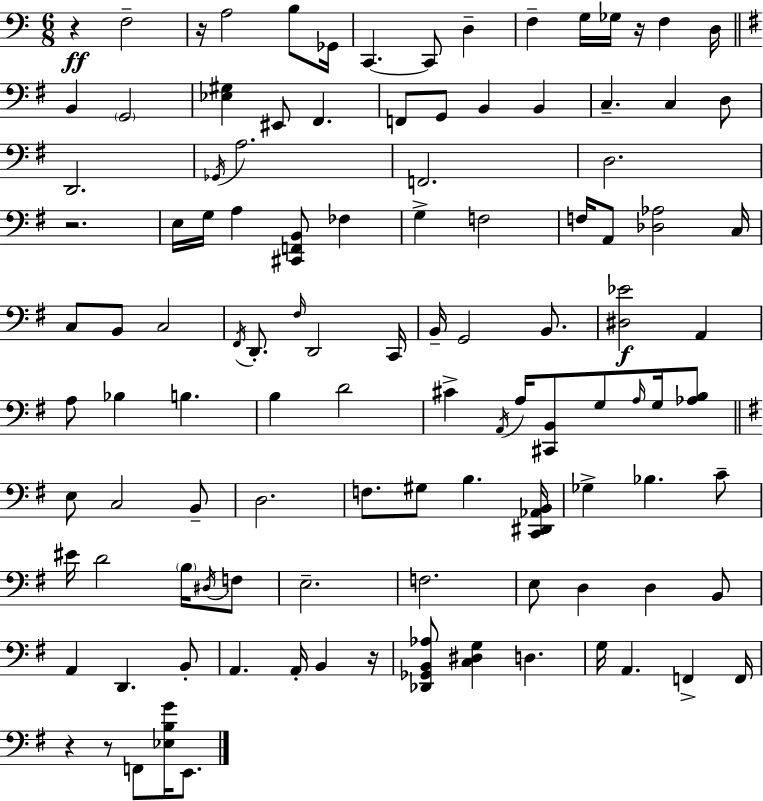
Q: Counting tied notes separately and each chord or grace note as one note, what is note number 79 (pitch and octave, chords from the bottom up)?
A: D4